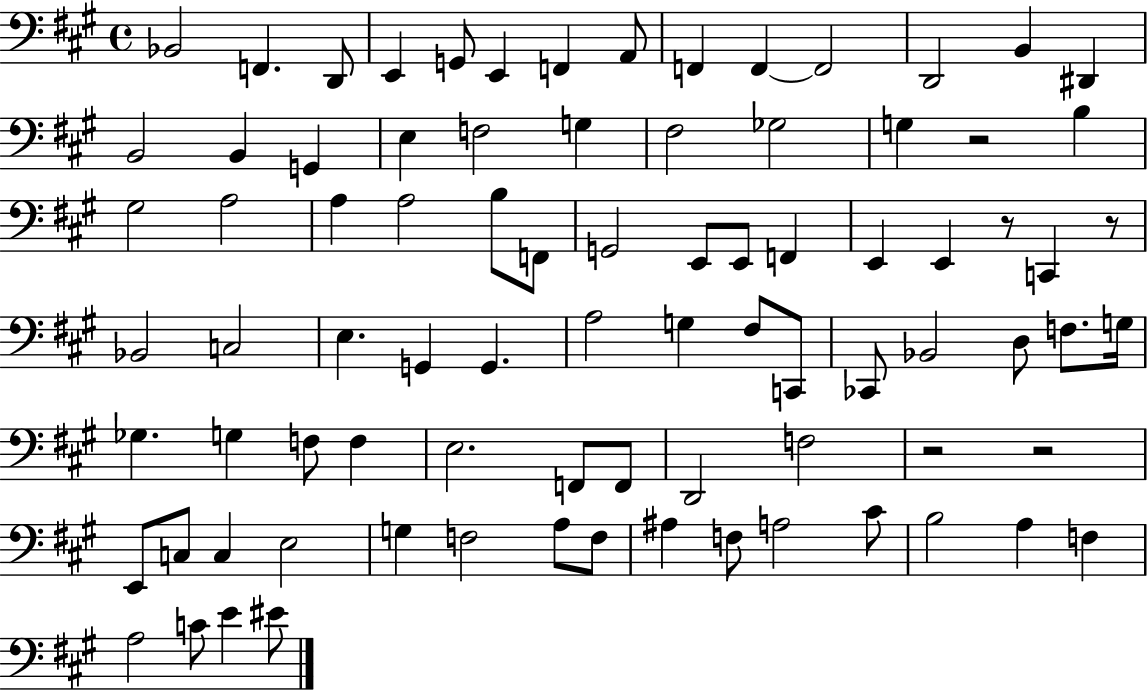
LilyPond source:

{
  \clef bass
  \time 4/4
  \defaultTimeSignature
  \key a \major
  bes,2 f,4. d,8 | e,4 g,8 e,4 f,4 a,8 | f,4 f,4~ f,2 | d,2 b,4 dis,4 | \break b,2 b,4 g,4 | e4 f2 g4 | fis2 ges2 | g4 r2 b4 | \break gis2 a2 | a4 a2 b8 f,8 | g,2 e,8 e,8 f,4 | e,4 e,4 r8 c,4 r8 | \break bes,2 c2 | e4. g,4 g,4. | a2 g4 fis8 c,8 | ces,8 bes,2 d8 f8. g16 | \break ges4. g4 f8 f4 | e2. f,8 f,8 | d,2 f2 | r2 r2 | \break e,8 c8 c4 e2 | g4 f2 a8 f8 | ais4 f8 a2 cis'8 | b2 a4 f4 | \break a2 c'8 e'4 eis'8 | \bar "|."
}